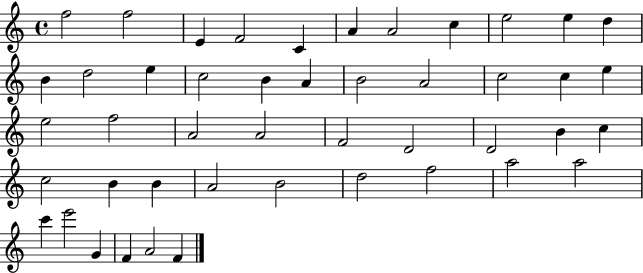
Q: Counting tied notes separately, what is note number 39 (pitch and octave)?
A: A5